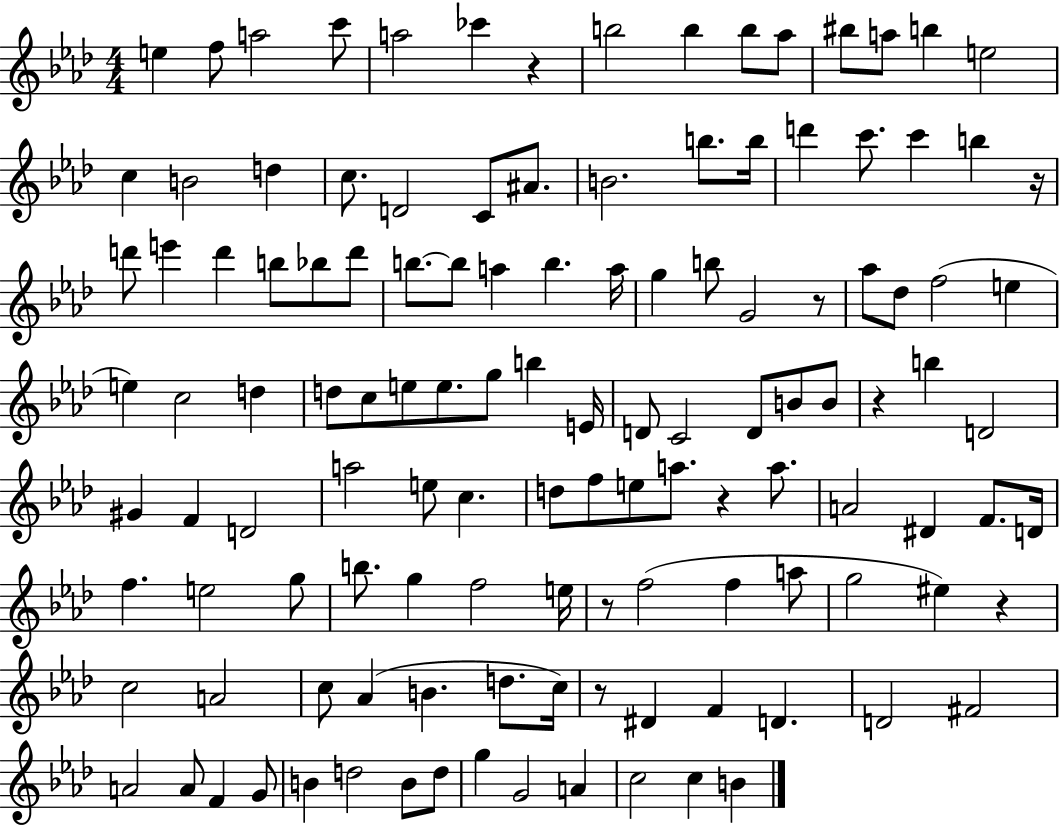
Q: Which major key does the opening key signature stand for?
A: Ab major